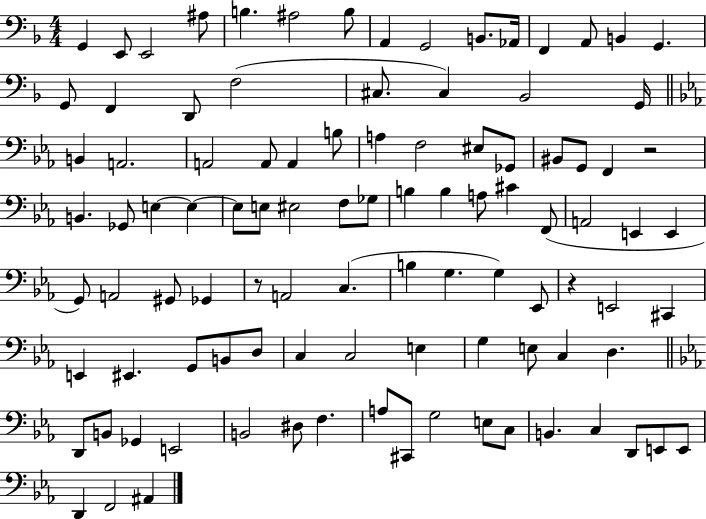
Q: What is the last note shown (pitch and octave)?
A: A#2